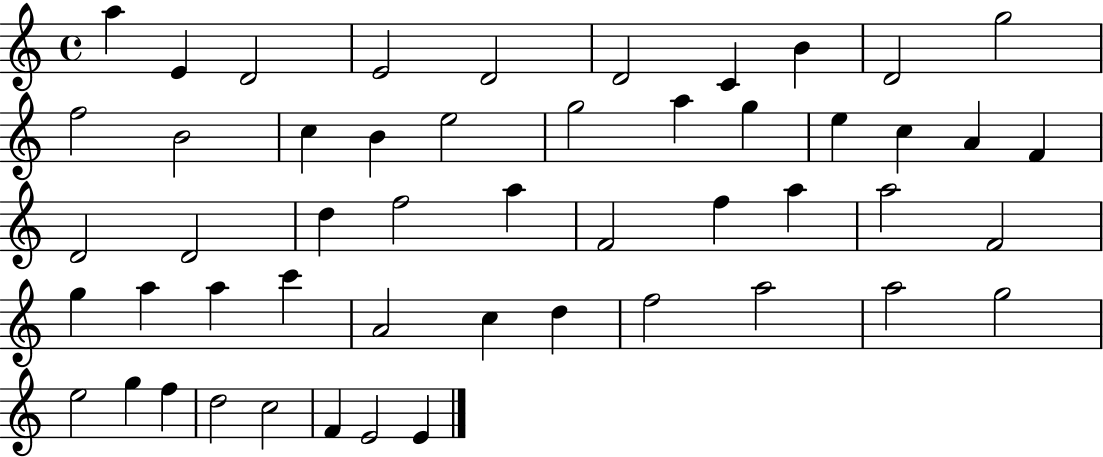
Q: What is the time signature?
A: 4/4